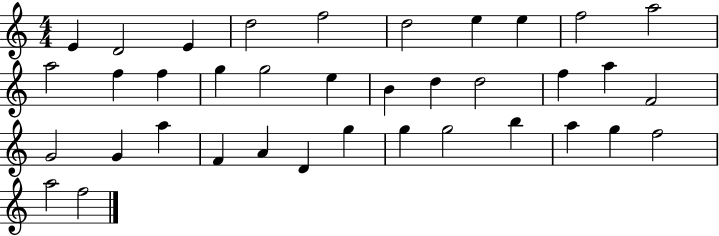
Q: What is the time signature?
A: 4/4